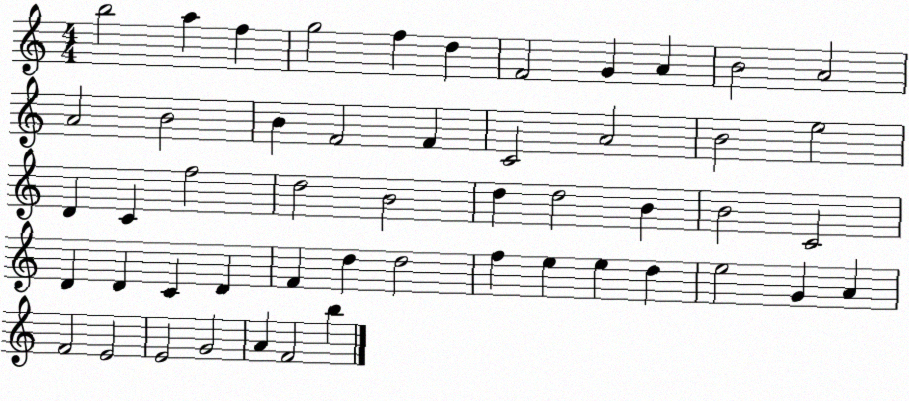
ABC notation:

X:1
T:
M:4/4
L:1/8
K:C
b4 a2 f2 | g4 f2 d2 | F4 G2 A2 | B4 A4 |
A4 B4 | B2 F4 F2 | C4 A4 | B4 e4 |
D2 C2 f4 | d4 B4 | d2 d4 B2 | B4 C4 |
D2 D2 C2 D2 | F2 d2 d4 | f2 e2 e2 d2 | e4 G2 A2 |
F4 E4 | E4 G4 | A2 F4 b2 |]